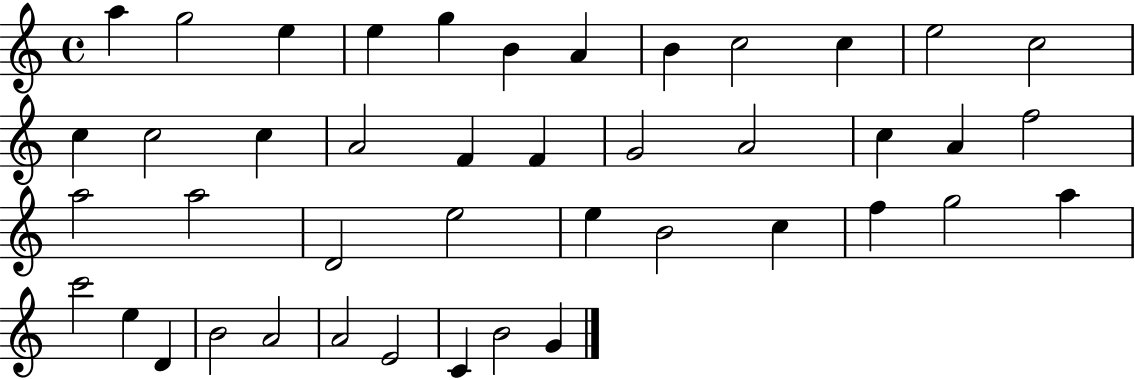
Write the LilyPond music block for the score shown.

{
  \clef treble
  \time 4/4
  \defaultTimeSignature
  \key c \major
  a''4 g''2 e''4 | e''4 g''4 b'4 a'4 | b'4 c''2 c''4 | e''2 c''2 | \break c''4 c''2 c''4 | a'2 f'4 f'4 | g'2 a'2 | c''4 a'4 f''2 | \break a''2 a''2 | d'2 e''2 | e''4 b'2 c''4 | f''4 g''2 a''4 | \break c'''2 e''4 d'4 | b'2 a'2 | a'2 e'2 | c'4 b'2 g'4 | \break \bar "|."
}